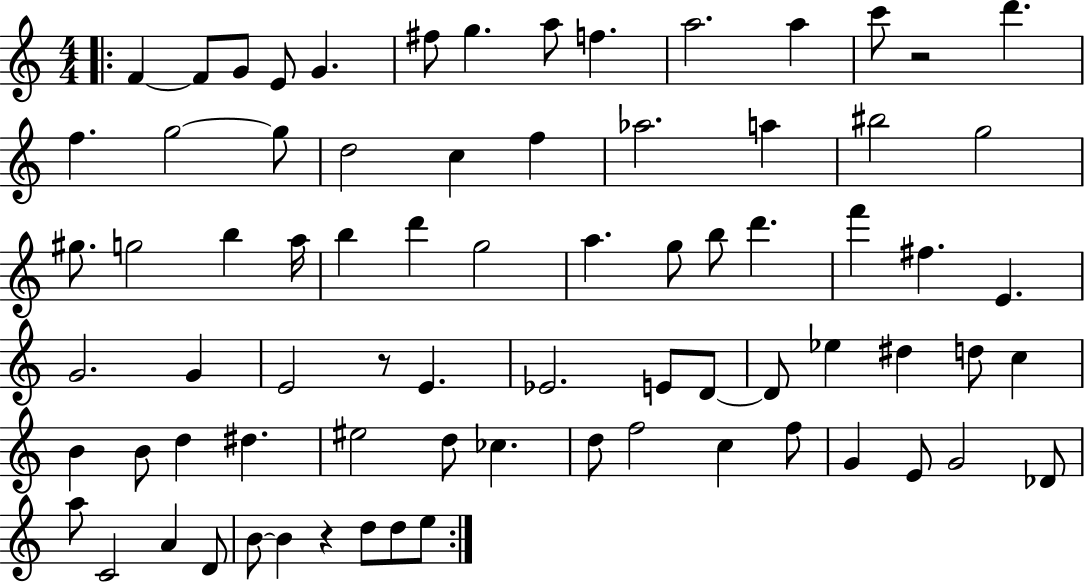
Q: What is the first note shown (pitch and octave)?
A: F4